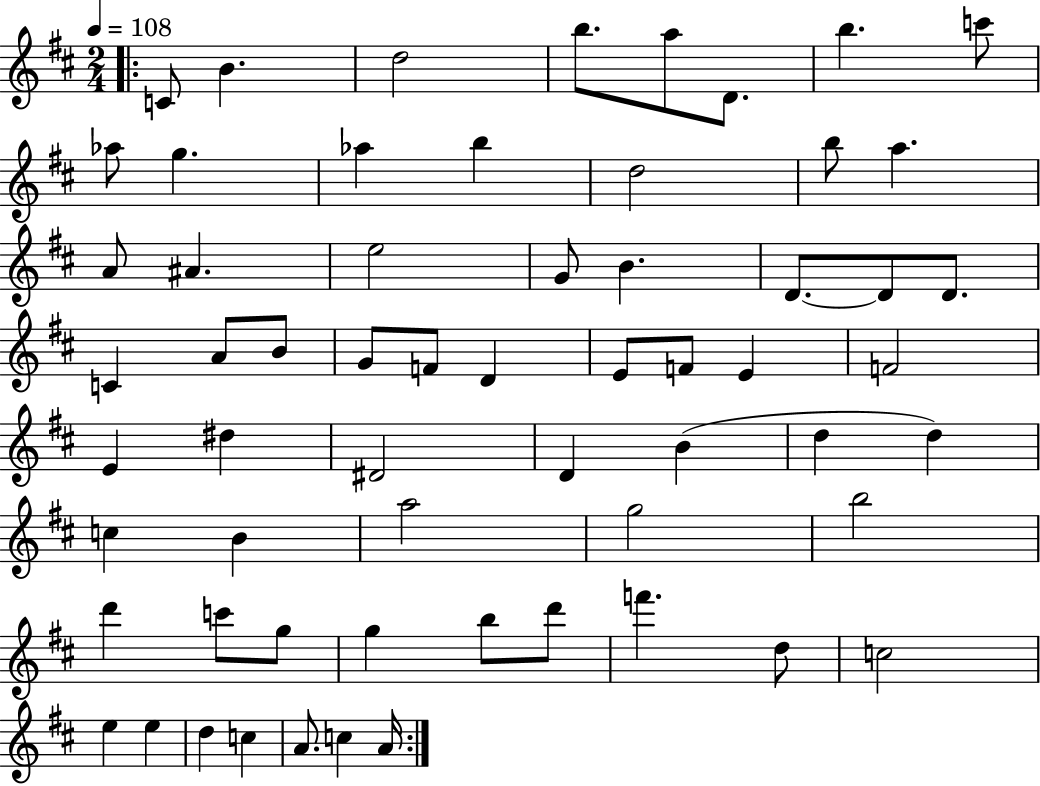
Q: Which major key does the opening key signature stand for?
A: D major